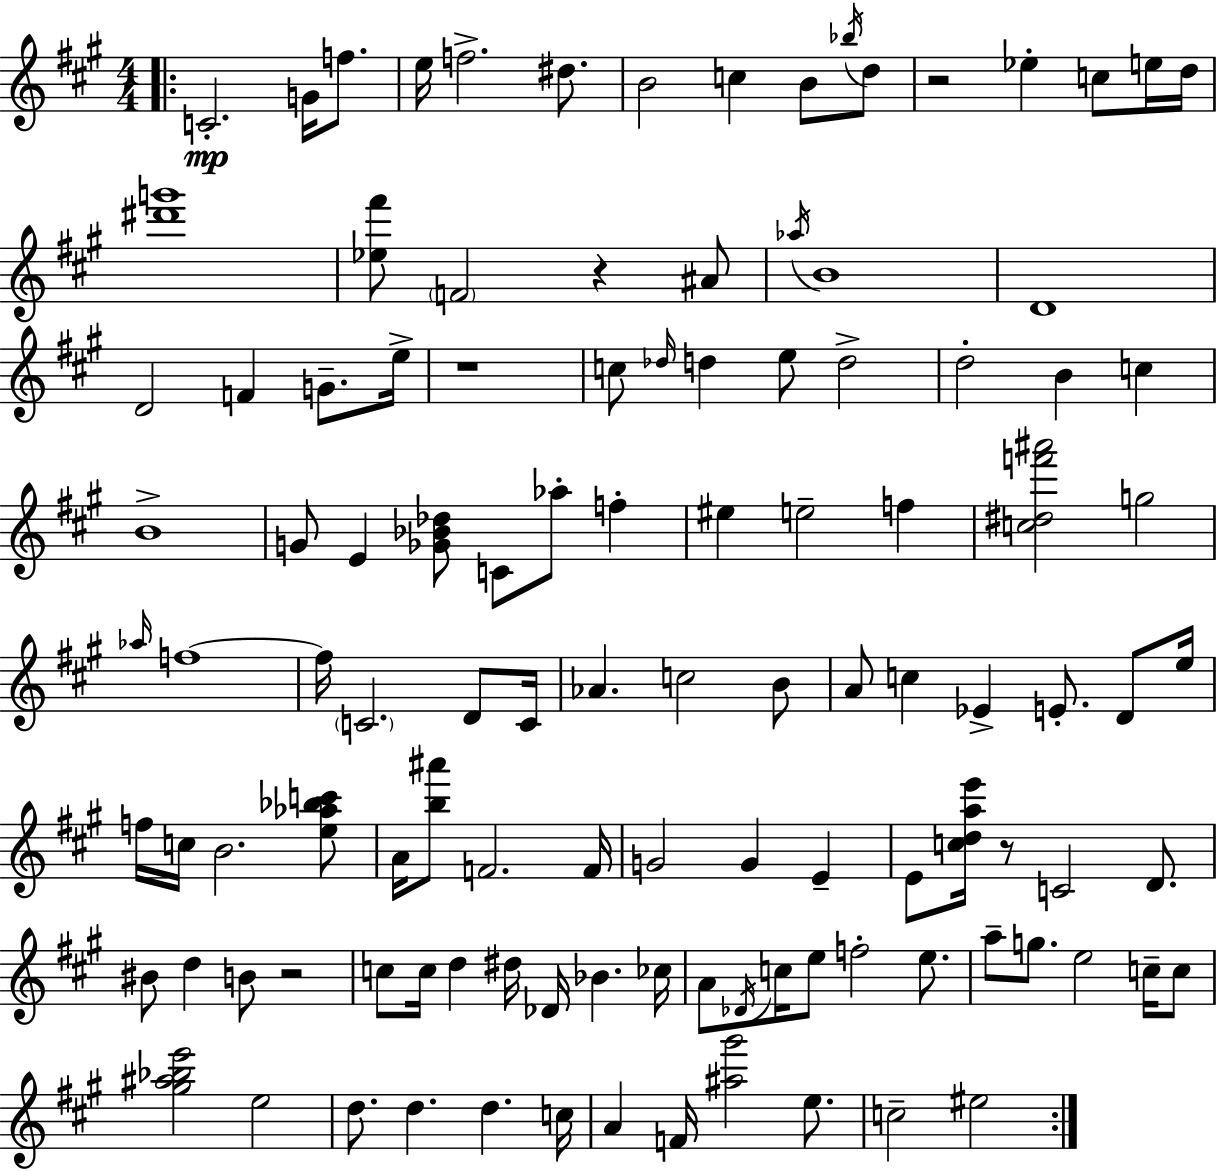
C4/h. G4/s F5/e. E5/s F5/h. D#5/e. B4/h C5/q B4/e {Bb5/s} D5/e R/h Eb5/q C5/e E5/s D5/s [D#6,G6]/w [Eb5,F#6]/e F4/h R/q A#4/e {Ab5/s} B4/w D4/w D4/h F4/q G4/e. E5/s R/w C5/e {Db5/s} D5/q E5/e D5/h D5/h B4/q C5/q B4/w G4/e E4/q [Gb4,Bb4,Db5]/e C4/e Ab5/e F5/q E#5/q E5/h F5/q [C5,D#5,F6,A#6]/h G5/h {Ab5/s} F5/w F5/s C4/h. D4/e C4/s Ab4/q. C5/h B4/e A4/e C5/q Eb4/q E4/e. D4/e E5/s F5/s C5/s B4/h. [E5,Ab5,Bb5,C6]/e A4/s [B5,A#6]/e F4/h. F4/s G4/h G4/q E4/q E4/e [C5,D5,A5,E6]/s R/e C4/h D4/e. B#4/e D5/q B4/e R/h C5/e C5/s D5/q D#5/s Db4/s Bb4/q. Cb5/s A4/e {Db4/s} C5/s E5/e F5/h E5/e. A5/e G5/e. E5/h C5/s C5/e [G#5,A#5,Bb5,E6]/h E5/h D5/e. D5/q. D5/q. C5/s A4/q F4/s [A#5,G#6]/h E5/e. C5/h E#5/h